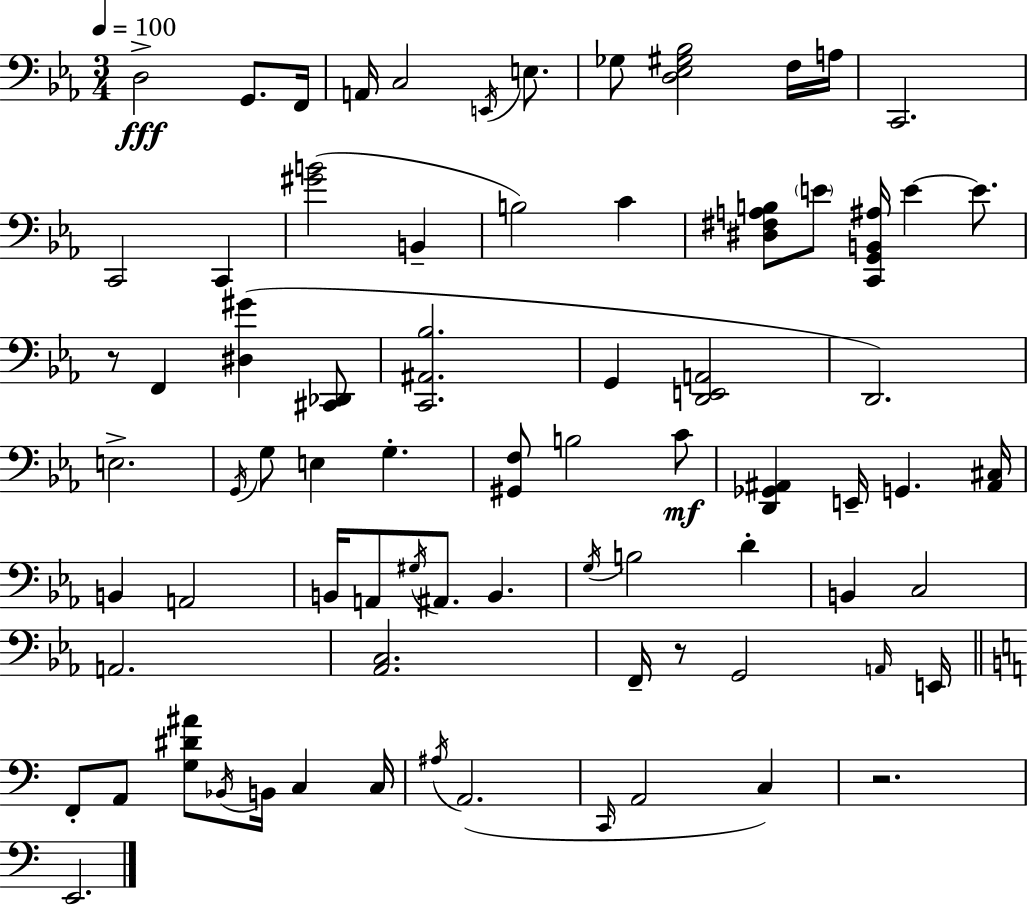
{
  \clef bass
  \numericTimeSignature
  \time 3/4
  \key c \minor
  \tempo 4 = 100
  d2->\fff g,8. f,16 | a,16 c2 \acciaccatura { e,16 } e8. | ges8 <d ees gis bes>2 f16 a16 | c,2. | \break c,2 c,4 | <gis' b'>2( b,4-- | b2) c'4 | <dis fis a b>8 \parenthesize e'8 <c, g, b, ais>16 e'4~ e'8. | \break r8 f,4 <dis gis'>4( <cis, des,>8 | <c, ais, bes>2. | g,4 <d, e, a,>2 | d,2.) | \break e2.-> | \acciaccatura { g,16 } g8 e4 g4.-. | <gis, f>8 b2 c'8\mf | <d, ges, ais,>4 e,16-- g,4. <ais, cis>16 | \break b,4 a,2 | b,16 a,8 \acciaccatura { gis16 } ais,8. b,4. | \acciaccatura { g16 } b2 d'4-. | b,4 c2 | \break a,2. | <aes, c>2. | f,16-- r8 g,2 \grace { a,16 } e,16 | \bar "||" \break \key c \major f,8-. a,8 <g dis' ais'>8 \acciaccatura { bes,16 } b,16 c4 c16 | \acciaccatura { ais16 }( a,2. | \grace { c,16 } a,2 c4) | r2. | \break e,2. | \bar "|."
}